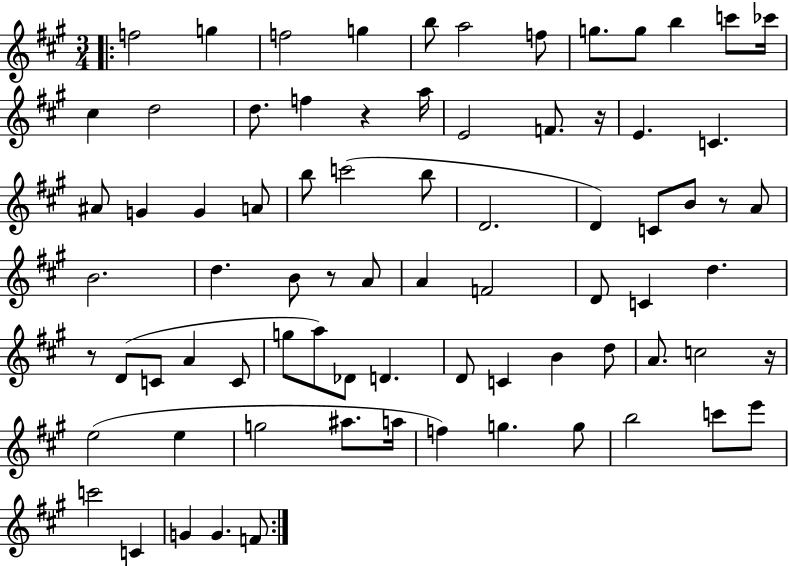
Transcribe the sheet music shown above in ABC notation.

X:1
T:
M:3/4
L:1/8
K:A
|: =f4 =g2 | =f4 =g2 | b a4 =f | =g3/2 =g b2 =c' _c'/2 |
c2 d4 | d3/2 =f2 z2 a/2 | E4 =F3/2 z/2 | E3 =C3 |
^A =G2 =G2 =A | b (=c'4 b | D6 | D2) =C B z A |
B6 | d3 B z A | A2 =F4 | D =C2 d3 |
z (D =C A2 =C | =g a) _D =D3 | D =C2 B2 d | A3/2 =c4 z/2 |
(e4 e2 | =g4 ^a3/2 =a/2 | =f2) =g3 =g | b4 =c' e' |
=c'4 =C2 | =G2 =G3 =F :|